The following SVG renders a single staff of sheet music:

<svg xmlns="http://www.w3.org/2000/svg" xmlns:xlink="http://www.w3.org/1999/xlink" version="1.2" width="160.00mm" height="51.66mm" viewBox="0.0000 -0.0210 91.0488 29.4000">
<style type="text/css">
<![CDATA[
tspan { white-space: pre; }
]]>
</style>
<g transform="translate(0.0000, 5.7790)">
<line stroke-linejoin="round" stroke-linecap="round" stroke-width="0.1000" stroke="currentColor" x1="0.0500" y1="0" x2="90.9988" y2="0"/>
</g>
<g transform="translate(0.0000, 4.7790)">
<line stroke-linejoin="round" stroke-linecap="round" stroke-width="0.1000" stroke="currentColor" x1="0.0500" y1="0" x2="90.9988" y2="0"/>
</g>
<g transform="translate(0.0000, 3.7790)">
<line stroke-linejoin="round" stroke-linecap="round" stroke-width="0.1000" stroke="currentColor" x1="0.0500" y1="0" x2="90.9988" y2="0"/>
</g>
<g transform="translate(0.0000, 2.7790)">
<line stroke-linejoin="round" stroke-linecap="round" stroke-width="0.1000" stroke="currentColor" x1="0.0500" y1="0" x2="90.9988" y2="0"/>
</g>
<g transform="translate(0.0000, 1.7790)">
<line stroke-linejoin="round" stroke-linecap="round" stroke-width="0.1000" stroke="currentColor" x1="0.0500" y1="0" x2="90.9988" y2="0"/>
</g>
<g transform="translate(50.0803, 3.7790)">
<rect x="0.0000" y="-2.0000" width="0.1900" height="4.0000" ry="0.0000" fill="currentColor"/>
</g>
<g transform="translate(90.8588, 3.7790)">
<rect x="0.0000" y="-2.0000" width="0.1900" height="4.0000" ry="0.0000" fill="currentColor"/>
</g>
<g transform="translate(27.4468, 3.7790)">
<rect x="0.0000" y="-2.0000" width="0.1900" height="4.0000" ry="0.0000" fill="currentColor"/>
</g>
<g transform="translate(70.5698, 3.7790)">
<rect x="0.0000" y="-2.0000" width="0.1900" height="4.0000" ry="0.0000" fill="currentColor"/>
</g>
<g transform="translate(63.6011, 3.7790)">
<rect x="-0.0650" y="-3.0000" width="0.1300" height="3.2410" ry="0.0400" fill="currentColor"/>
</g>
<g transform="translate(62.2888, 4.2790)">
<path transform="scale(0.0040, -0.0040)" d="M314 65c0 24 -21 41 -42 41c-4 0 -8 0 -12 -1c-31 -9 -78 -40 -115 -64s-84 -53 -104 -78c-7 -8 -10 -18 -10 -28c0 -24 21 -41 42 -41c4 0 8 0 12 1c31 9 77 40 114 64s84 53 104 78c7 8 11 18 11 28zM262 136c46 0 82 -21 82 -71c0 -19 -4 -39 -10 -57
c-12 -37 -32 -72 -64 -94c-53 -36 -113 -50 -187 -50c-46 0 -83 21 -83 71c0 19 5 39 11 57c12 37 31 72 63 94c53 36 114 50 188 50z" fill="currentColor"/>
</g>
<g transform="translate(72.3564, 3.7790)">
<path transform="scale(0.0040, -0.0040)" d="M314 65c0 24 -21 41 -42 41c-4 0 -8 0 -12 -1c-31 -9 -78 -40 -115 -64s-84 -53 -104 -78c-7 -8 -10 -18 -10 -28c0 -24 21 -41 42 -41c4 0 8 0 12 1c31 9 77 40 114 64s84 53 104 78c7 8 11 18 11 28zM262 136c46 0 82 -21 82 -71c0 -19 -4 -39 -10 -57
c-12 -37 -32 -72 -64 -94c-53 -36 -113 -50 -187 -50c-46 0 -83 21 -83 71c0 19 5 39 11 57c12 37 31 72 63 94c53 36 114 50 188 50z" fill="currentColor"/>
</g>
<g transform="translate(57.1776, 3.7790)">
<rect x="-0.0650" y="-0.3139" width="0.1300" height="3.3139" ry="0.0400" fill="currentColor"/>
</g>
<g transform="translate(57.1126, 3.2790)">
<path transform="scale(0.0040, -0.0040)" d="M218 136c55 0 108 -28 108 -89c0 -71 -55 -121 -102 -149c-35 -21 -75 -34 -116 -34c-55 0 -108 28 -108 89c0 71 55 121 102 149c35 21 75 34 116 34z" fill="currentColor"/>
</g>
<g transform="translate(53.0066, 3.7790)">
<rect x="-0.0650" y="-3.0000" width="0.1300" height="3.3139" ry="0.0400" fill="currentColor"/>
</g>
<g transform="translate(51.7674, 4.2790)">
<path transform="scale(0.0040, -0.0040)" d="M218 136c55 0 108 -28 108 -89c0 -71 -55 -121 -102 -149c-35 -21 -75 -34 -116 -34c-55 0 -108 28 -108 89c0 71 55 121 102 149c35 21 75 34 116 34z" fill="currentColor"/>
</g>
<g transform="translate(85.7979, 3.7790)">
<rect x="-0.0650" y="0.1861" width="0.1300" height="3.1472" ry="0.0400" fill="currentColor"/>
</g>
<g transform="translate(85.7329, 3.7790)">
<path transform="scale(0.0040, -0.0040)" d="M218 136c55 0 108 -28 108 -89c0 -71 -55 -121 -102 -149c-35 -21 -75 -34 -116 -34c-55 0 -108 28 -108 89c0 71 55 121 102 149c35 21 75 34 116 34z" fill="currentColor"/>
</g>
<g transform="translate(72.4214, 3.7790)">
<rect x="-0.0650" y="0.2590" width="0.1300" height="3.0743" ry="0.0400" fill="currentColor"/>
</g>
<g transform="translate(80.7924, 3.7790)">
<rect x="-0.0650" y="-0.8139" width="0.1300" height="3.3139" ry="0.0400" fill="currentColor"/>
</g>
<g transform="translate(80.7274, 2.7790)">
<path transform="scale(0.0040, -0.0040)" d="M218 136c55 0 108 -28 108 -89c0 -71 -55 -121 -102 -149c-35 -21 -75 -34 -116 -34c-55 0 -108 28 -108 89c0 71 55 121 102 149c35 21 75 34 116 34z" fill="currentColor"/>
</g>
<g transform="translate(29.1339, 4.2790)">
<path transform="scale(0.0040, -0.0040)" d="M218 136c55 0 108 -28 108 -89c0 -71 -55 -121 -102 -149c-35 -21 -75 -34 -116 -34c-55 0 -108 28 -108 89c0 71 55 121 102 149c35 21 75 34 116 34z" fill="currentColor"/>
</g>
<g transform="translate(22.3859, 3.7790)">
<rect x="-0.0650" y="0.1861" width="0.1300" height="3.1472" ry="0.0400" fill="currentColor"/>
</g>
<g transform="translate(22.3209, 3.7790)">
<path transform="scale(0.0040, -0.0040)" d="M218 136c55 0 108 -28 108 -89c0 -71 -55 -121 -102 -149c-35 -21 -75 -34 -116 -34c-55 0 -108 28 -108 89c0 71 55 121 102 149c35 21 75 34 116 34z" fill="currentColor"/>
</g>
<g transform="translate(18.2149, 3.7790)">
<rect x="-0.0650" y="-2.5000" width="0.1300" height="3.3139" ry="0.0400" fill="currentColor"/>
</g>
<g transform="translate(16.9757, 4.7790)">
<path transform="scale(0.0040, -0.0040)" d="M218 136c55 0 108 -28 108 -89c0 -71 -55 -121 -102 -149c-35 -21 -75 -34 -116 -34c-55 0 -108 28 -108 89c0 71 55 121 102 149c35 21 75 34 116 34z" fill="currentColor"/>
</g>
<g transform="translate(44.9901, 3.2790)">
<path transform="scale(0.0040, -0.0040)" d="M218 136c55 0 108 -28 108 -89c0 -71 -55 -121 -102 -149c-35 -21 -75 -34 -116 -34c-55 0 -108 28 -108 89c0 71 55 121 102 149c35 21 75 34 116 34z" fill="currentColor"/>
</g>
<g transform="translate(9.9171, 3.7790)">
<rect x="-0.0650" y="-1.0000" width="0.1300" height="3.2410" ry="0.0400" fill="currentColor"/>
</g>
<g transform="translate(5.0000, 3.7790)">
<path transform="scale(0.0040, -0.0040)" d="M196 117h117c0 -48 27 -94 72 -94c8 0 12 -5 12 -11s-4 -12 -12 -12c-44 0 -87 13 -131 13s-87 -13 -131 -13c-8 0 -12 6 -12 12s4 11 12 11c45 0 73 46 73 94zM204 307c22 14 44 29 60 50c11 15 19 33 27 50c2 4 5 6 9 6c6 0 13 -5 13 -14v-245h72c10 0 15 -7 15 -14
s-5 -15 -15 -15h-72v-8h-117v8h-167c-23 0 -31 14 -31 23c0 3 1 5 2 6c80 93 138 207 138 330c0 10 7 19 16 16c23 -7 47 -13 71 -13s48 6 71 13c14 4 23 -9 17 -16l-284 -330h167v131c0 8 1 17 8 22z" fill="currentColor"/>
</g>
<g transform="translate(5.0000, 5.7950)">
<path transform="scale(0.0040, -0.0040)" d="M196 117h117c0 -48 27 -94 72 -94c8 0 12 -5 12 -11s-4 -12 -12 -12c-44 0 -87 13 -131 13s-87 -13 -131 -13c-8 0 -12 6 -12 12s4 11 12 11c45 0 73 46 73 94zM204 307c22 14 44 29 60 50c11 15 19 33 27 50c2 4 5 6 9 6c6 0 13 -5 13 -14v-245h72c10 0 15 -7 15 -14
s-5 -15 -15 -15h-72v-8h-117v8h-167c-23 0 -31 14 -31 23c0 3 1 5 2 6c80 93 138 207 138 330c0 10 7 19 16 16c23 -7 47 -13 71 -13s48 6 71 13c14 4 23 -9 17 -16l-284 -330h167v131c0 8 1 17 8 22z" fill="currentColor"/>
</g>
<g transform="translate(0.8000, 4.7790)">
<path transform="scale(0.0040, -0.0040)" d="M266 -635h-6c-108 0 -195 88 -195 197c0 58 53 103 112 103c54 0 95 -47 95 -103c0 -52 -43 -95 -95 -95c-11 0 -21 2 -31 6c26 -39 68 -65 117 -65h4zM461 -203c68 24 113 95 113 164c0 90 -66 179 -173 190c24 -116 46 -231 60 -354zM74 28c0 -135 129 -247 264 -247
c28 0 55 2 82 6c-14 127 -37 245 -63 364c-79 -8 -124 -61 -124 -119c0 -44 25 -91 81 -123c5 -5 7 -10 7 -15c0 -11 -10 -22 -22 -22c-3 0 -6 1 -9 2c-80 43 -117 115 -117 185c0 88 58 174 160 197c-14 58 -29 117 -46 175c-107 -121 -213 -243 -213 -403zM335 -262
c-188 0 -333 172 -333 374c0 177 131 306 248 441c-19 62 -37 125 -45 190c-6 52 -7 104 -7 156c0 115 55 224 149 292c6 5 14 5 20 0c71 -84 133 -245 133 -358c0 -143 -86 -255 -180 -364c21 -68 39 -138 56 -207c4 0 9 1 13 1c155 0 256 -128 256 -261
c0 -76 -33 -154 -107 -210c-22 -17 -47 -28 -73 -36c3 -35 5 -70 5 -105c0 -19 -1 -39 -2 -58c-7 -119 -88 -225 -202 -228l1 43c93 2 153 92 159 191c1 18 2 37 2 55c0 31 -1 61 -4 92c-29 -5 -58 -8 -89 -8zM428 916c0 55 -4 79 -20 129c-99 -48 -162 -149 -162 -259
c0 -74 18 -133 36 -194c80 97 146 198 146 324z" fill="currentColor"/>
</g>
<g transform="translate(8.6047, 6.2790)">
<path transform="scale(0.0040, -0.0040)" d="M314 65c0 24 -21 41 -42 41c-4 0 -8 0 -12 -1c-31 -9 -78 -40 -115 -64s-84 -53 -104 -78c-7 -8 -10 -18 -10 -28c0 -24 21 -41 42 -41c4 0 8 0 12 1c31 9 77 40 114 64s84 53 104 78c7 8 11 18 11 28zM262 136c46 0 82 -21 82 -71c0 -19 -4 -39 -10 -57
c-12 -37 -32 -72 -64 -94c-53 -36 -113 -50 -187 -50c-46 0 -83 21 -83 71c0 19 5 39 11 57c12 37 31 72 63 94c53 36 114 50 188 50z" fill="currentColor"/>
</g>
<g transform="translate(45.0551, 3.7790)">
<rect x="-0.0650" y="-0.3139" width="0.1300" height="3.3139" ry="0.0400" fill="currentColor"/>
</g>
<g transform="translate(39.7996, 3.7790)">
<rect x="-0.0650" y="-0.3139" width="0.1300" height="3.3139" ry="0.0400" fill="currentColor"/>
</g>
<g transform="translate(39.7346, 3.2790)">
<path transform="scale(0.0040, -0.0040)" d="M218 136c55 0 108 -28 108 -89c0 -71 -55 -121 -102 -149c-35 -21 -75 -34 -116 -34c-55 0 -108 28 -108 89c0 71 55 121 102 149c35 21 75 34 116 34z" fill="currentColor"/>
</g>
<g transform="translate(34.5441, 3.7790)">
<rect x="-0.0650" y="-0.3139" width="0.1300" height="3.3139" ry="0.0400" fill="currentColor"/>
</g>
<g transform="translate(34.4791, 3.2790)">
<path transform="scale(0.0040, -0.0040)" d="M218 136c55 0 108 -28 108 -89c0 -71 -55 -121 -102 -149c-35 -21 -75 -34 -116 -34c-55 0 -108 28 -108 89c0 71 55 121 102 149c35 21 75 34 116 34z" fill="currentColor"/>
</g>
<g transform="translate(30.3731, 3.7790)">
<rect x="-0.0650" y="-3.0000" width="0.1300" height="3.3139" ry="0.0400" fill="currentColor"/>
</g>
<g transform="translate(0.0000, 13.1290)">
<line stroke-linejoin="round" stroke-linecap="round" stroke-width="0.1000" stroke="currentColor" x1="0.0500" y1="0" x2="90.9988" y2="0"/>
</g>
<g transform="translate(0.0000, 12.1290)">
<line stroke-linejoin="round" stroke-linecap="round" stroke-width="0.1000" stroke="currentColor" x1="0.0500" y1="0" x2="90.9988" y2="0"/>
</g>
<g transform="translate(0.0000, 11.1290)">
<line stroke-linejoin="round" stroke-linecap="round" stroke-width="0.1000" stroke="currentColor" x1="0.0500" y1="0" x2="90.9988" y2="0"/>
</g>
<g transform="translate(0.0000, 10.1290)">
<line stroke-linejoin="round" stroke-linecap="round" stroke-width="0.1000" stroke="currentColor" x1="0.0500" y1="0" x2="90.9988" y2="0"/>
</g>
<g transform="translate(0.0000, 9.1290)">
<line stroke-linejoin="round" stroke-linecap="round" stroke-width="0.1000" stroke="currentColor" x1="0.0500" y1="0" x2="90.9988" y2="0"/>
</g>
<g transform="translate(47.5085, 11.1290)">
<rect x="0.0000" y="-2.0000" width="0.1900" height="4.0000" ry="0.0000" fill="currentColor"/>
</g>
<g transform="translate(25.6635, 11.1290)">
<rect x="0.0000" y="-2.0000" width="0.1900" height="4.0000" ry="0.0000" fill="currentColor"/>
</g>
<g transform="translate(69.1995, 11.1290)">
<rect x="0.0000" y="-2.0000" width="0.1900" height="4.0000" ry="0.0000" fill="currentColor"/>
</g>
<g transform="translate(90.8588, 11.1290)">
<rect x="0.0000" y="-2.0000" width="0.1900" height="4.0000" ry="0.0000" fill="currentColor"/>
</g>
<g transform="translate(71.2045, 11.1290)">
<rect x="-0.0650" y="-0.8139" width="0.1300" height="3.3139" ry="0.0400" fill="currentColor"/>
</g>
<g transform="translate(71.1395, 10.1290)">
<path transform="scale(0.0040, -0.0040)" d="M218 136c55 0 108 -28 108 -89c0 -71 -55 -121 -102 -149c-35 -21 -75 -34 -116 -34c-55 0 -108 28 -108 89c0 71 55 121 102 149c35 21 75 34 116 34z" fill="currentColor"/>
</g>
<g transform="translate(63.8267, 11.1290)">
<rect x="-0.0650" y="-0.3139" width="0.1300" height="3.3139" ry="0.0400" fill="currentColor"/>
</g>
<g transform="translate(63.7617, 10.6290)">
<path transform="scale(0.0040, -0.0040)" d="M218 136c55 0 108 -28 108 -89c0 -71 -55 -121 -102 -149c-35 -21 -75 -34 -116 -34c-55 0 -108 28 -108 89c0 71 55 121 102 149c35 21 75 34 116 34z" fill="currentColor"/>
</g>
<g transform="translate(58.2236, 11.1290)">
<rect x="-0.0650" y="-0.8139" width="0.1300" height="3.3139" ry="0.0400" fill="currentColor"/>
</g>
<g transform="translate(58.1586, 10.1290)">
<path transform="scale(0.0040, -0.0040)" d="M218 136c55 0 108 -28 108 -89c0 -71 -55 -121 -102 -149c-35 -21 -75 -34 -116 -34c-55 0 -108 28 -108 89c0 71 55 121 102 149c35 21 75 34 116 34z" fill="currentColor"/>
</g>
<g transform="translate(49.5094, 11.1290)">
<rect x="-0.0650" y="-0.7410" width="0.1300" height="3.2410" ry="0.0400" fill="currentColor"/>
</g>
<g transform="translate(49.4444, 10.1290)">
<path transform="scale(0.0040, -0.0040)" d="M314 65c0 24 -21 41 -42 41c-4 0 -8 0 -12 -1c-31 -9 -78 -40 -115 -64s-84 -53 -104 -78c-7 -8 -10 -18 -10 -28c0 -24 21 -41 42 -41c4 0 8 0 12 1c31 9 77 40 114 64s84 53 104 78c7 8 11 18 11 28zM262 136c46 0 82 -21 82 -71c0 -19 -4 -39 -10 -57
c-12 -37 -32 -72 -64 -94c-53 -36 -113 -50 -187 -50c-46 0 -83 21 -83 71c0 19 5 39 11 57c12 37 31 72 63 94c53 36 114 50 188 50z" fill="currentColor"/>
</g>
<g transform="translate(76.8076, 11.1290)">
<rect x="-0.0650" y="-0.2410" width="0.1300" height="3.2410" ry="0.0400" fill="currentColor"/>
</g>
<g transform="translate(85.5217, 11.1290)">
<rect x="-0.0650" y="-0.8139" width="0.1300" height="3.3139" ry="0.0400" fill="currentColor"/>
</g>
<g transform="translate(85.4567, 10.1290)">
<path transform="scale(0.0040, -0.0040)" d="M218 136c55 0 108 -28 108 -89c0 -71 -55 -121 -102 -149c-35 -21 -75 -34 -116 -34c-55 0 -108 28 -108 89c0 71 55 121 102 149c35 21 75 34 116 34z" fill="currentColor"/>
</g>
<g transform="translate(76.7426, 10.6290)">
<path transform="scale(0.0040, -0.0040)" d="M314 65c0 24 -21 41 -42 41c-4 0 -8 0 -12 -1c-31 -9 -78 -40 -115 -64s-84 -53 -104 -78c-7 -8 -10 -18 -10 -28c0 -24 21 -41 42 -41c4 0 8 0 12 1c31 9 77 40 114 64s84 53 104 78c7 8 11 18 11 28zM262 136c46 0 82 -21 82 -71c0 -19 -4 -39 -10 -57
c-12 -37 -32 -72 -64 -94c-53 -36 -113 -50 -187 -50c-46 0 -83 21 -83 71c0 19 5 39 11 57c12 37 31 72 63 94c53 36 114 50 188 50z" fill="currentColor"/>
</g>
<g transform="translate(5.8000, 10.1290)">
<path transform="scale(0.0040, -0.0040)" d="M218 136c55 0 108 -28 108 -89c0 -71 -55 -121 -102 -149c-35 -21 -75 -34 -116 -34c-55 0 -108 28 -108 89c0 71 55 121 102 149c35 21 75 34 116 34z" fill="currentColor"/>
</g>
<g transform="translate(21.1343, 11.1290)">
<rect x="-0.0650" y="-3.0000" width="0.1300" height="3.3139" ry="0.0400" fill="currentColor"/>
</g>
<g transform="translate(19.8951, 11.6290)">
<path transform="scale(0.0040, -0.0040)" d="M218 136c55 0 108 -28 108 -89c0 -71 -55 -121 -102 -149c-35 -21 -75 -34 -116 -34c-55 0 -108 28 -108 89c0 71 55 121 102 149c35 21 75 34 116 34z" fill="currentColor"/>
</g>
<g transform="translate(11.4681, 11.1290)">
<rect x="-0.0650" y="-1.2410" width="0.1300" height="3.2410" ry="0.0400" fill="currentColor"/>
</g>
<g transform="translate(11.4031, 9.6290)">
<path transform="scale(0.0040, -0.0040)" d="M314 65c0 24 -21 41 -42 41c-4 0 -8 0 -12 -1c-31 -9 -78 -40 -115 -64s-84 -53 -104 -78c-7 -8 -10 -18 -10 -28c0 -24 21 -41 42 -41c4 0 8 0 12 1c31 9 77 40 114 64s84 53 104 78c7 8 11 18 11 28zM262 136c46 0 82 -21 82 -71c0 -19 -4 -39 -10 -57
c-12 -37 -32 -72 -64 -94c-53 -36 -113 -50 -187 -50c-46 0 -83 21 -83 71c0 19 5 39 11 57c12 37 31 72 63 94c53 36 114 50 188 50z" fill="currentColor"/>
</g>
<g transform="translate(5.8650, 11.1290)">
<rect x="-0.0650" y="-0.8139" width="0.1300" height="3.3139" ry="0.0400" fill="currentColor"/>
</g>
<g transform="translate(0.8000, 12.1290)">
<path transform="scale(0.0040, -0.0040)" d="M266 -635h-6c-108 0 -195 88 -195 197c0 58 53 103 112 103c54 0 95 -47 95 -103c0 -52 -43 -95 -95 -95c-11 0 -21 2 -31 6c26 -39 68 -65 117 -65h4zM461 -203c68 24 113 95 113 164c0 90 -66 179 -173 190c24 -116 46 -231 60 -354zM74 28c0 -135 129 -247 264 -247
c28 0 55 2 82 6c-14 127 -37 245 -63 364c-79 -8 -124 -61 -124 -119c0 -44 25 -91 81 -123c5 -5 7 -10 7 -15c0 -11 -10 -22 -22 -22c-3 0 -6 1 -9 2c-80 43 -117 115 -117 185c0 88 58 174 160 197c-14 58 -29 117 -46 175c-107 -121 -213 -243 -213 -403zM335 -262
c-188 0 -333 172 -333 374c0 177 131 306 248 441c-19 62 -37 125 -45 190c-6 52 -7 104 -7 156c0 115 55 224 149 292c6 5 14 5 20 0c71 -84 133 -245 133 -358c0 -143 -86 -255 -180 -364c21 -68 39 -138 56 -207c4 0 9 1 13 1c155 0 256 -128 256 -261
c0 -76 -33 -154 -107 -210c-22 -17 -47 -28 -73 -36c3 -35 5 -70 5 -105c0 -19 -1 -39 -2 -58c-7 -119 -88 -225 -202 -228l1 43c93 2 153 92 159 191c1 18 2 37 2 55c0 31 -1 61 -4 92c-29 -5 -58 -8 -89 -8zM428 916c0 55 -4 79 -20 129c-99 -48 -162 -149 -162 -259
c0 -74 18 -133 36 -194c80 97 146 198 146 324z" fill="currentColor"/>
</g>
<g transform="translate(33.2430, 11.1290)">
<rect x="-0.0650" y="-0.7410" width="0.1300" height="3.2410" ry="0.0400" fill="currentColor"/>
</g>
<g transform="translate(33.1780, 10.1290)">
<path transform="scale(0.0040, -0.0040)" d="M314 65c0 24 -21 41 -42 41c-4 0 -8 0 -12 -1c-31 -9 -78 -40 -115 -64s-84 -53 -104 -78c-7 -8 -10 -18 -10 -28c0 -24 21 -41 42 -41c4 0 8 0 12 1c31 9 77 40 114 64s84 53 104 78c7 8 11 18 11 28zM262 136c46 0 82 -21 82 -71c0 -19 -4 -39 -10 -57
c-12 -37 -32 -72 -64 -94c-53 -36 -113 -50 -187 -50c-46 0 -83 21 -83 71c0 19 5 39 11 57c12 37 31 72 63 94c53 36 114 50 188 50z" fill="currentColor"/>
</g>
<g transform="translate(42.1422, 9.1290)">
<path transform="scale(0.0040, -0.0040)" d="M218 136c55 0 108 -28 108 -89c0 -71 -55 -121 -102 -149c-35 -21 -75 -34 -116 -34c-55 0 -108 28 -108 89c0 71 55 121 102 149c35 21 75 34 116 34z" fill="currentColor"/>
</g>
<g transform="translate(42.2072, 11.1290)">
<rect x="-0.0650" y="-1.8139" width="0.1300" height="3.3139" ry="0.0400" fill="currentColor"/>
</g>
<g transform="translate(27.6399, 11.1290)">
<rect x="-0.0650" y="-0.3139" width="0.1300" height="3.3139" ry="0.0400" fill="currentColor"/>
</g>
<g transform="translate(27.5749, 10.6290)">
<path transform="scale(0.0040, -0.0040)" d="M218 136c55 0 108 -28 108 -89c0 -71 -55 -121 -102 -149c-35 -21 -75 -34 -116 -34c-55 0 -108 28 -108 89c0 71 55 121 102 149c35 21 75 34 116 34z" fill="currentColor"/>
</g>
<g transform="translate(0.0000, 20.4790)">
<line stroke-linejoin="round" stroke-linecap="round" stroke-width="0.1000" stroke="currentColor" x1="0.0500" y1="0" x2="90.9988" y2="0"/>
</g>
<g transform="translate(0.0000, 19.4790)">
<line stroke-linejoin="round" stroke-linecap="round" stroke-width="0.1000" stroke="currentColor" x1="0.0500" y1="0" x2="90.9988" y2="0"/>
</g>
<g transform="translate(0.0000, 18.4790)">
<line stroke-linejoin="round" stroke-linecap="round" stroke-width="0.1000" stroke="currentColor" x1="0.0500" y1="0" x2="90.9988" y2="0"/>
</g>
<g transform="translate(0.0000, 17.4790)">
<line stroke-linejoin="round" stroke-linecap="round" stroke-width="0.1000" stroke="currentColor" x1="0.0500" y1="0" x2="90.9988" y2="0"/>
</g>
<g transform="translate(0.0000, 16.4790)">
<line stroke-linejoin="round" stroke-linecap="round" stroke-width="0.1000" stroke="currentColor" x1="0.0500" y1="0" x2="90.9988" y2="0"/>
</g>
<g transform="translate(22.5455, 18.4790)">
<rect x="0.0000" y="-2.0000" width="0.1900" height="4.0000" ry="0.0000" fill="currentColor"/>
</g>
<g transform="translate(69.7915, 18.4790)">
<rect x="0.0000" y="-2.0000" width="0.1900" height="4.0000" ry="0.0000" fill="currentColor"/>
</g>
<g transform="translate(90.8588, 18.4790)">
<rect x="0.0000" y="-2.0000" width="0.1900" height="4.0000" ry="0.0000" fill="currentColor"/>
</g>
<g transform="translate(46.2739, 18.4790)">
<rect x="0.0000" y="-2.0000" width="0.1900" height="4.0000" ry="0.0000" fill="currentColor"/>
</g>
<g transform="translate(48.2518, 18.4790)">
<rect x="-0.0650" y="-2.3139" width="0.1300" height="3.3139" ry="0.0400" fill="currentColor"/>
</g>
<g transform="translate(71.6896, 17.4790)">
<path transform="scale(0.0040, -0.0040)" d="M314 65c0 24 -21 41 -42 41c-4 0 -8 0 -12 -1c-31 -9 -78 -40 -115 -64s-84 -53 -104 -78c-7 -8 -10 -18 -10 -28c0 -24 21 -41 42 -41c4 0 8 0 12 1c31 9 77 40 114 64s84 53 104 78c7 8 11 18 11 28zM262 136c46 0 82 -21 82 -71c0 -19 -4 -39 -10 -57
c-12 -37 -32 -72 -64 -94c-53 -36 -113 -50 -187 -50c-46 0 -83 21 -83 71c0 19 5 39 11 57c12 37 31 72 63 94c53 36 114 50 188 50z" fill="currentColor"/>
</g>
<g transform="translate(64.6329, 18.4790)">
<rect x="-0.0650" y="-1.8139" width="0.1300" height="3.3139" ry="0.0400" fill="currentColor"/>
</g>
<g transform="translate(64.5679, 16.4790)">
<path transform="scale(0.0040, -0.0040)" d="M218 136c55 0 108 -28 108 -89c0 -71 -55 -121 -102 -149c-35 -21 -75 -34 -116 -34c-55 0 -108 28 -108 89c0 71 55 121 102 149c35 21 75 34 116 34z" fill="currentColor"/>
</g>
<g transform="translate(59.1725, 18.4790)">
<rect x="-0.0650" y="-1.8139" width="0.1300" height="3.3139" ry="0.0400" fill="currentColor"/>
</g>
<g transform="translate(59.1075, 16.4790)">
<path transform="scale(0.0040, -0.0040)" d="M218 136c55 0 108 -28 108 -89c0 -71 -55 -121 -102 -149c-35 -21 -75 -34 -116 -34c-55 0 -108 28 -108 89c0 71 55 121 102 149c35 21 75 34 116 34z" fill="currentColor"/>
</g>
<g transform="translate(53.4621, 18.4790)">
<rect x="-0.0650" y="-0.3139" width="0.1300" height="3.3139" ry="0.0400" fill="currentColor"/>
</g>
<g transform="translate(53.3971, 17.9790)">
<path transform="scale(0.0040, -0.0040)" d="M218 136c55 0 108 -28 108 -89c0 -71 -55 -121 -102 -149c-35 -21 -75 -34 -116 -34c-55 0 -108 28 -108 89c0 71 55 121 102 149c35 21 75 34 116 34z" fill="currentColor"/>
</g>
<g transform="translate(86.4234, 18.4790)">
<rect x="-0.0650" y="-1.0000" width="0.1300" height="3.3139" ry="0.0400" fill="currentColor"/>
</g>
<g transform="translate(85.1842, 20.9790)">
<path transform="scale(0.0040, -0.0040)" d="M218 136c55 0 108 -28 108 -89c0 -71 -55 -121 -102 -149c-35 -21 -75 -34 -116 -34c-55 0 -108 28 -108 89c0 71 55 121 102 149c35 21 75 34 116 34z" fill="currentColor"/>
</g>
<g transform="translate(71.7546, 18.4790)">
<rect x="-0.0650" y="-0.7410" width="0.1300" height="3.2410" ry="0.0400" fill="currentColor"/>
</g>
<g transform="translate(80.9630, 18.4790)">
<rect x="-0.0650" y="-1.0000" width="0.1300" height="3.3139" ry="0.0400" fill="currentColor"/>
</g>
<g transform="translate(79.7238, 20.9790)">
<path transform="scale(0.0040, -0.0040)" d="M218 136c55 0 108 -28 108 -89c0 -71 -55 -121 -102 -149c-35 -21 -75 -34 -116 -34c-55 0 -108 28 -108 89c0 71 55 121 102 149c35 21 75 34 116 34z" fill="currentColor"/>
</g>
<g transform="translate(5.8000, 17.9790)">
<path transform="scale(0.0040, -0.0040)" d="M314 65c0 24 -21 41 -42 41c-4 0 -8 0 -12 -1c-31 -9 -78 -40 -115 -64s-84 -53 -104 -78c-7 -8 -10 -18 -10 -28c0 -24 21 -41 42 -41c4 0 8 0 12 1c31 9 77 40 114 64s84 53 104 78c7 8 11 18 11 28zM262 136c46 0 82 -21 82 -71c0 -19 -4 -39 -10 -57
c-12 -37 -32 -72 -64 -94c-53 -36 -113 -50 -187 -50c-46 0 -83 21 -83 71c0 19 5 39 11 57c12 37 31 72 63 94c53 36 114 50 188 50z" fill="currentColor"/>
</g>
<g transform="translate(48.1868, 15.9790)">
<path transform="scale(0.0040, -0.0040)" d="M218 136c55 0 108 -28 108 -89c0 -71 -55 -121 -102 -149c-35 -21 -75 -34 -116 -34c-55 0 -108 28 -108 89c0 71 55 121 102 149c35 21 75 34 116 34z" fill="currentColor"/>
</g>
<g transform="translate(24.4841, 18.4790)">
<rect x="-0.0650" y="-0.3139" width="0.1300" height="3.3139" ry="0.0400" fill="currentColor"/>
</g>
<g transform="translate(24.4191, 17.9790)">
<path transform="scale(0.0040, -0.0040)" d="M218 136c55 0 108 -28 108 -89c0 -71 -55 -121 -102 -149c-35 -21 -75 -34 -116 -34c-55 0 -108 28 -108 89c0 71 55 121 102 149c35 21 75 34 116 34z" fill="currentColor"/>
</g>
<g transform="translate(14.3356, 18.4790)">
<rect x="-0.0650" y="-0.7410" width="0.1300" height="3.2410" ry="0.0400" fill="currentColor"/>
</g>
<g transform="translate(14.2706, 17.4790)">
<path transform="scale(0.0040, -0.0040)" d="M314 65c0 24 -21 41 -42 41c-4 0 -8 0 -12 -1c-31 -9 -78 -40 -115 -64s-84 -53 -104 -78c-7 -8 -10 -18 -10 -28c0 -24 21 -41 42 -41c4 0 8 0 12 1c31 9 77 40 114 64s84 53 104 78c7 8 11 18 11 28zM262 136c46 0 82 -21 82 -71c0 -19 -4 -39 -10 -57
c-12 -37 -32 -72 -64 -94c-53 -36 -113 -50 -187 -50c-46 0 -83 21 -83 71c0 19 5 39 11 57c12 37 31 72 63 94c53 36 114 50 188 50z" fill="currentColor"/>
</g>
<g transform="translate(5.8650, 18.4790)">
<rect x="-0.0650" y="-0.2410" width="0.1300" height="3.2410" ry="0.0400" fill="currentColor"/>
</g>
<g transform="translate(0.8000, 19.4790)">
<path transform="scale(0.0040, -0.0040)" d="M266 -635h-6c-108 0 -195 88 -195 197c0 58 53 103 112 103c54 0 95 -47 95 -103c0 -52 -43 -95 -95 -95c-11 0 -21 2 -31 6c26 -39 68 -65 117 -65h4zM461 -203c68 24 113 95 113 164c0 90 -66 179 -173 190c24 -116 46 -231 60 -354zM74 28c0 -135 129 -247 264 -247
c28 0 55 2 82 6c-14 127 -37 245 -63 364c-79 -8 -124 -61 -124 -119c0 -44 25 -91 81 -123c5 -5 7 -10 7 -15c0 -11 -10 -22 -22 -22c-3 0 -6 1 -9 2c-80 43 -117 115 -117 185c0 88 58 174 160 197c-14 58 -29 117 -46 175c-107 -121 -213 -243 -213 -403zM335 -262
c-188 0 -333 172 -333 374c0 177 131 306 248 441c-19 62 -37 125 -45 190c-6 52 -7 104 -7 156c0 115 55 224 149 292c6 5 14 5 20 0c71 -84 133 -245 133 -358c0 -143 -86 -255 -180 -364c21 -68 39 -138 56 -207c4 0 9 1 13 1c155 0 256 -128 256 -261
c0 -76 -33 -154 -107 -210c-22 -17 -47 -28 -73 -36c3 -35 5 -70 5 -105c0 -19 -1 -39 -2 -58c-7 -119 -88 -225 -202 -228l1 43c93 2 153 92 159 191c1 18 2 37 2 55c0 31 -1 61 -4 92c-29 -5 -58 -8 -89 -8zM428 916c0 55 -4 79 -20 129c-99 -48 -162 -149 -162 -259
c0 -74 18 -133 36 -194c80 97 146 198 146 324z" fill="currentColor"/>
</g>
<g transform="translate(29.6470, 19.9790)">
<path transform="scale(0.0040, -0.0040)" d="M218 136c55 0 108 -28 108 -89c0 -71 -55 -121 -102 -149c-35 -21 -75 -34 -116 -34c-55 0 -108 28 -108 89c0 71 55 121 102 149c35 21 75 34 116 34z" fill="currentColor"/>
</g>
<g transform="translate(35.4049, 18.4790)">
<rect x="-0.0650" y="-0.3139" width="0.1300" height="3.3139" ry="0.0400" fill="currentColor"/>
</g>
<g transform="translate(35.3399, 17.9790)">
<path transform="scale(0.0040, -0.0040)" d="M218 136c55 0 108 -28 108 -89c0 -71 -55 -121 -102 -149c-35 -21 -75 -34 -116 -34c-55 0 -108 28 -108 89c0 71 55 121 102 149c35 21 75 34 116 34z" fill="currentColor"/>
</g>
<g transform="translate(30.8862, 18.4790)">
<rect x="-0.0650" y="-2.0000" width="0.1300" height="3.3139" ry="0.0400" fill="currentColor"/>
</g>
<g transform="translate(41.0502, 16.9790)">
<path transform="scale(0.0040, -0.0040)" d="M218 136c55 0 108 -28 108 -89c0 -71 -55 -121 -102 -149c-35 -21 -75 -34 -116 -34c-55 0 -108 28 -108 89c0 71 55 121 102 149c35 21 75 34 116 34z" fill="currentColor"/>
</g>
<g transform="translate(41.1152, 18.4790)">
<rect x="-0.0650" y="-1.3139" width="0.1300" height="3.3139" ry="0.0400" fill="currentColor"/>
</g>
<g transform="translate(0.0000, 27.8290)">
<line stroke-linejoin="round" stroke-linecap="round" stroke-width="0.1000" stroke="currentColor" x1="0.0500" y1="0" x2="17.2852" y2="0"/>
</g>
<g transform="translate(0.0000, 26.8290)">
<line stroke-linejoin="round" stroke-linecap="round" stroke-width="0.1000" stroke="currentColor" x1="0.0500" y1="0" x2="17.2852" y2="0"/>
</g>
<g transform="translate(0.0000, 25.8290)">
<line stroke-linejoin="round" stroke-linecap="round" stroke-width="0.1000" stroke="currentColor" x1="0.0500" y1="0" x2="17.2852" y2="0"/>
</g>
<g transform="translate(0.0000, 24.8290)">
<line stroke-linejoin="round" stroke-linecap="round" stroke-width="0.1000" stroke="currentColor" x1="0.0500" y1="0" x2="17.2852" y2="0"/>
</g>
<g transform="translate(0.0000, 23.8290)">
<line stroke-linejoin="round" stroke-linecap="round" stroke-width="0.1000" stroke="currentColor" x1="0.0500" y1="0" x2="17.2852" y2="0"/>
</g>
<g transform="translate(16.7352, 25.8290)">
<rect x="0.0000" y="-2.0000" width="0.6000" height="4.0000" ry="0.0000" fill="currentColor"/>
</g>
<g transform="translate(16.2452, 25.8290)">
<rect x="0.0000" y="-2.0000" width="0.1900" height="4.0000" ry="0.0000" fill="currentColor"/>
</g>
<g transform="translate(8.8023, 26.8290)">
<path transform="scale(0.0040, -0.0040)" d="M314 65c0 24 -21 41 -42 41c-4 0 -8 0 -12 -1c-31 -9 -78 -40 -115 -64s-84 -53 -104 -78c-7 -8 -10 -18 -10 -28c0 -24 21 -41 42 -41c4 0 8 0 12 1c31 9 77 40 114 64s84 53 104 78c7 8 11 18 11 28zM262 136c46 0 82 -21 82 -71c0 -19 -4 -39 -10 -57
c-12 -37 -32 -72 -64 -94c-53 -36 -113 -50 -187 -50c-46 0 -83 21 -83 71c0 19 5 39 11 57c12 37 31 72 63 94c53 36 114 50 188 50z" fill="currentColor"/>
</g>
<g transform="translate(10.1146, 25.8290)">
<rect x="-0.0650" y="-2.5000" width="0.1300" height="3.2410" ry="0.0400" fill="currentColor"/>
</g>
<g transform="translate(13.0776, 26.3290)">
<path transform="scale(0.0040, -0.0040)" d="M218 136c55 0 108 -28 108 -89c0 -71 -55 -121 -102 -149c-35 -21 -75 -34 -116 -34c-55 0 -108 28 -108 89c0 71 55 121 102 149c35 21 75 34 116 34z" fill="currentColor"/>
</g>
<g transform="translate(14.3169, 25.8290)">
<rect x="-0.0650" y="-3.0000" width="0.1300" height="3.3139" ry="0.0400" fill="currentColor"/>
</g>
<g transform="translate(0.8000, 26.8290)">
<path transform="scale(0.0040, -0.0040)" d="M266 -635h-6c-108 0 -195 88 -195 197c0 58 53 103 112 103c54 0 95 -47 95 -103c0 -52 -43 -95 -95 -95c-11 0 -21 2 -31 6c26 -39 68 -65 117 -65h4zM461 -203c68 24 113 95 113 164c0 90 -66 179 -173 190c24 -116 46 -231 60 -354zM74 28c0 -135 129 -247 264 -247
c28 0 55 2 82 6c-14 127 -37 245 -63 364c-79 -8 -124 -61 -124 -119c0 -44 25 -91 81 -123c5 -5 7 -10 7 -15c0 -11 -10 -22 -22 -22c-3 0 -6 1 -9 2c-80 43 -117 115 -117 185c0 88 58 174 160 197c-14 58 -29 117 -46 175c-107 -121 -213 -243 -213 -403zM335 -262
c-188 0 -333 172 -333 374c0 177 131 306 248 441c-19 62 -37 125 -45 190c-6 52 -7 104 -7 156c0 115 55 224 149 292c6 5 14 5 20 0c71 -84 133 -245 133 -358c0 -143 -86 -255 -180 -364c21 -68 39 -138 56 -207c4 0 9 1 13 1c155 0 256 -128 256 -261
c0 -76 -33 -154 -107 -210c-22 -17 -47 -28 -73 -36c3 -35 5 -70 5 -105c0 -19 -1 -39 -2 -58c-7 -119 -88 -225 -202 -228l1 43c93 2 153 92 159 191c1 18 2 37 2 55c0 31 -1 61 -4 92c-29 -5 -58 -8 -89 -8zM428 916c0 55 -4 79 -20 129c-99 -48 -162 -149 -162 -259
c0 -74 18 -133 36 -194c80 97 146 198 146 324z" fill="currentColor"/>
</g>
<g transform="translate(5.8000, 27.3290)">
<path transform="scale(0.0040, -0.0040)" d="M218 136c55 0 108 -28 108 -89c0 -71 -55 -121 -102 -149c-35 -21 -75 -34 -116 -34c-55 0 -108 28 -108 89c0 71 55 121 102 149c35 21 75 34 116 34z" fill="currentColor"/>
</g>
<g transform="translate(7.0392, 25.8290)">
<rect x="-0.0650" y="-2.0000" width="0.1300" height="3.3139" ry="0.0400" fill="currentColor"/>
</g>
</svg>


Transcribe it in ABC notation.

X:1
T:
M:4/4
L:1/8
K:C
D4 G2 B2 | A2 c2 c2 c2 | A2 c2 A4 | B4 d2 B2 |
d2 e4 A2 | c2 d4 f2 | d4 d2 c2 | d2 c4 d2 |
c4 d4 | c2 F2 c2 e2 | g2 c2 f2 f2 | d4 D2 D2 |
F2 G4 A2 |]